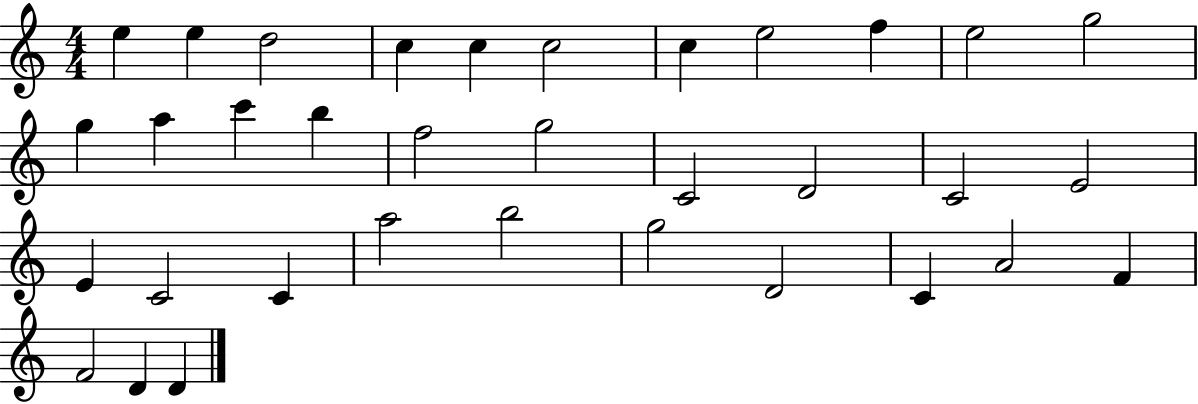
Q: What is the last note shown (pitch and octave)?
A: D4